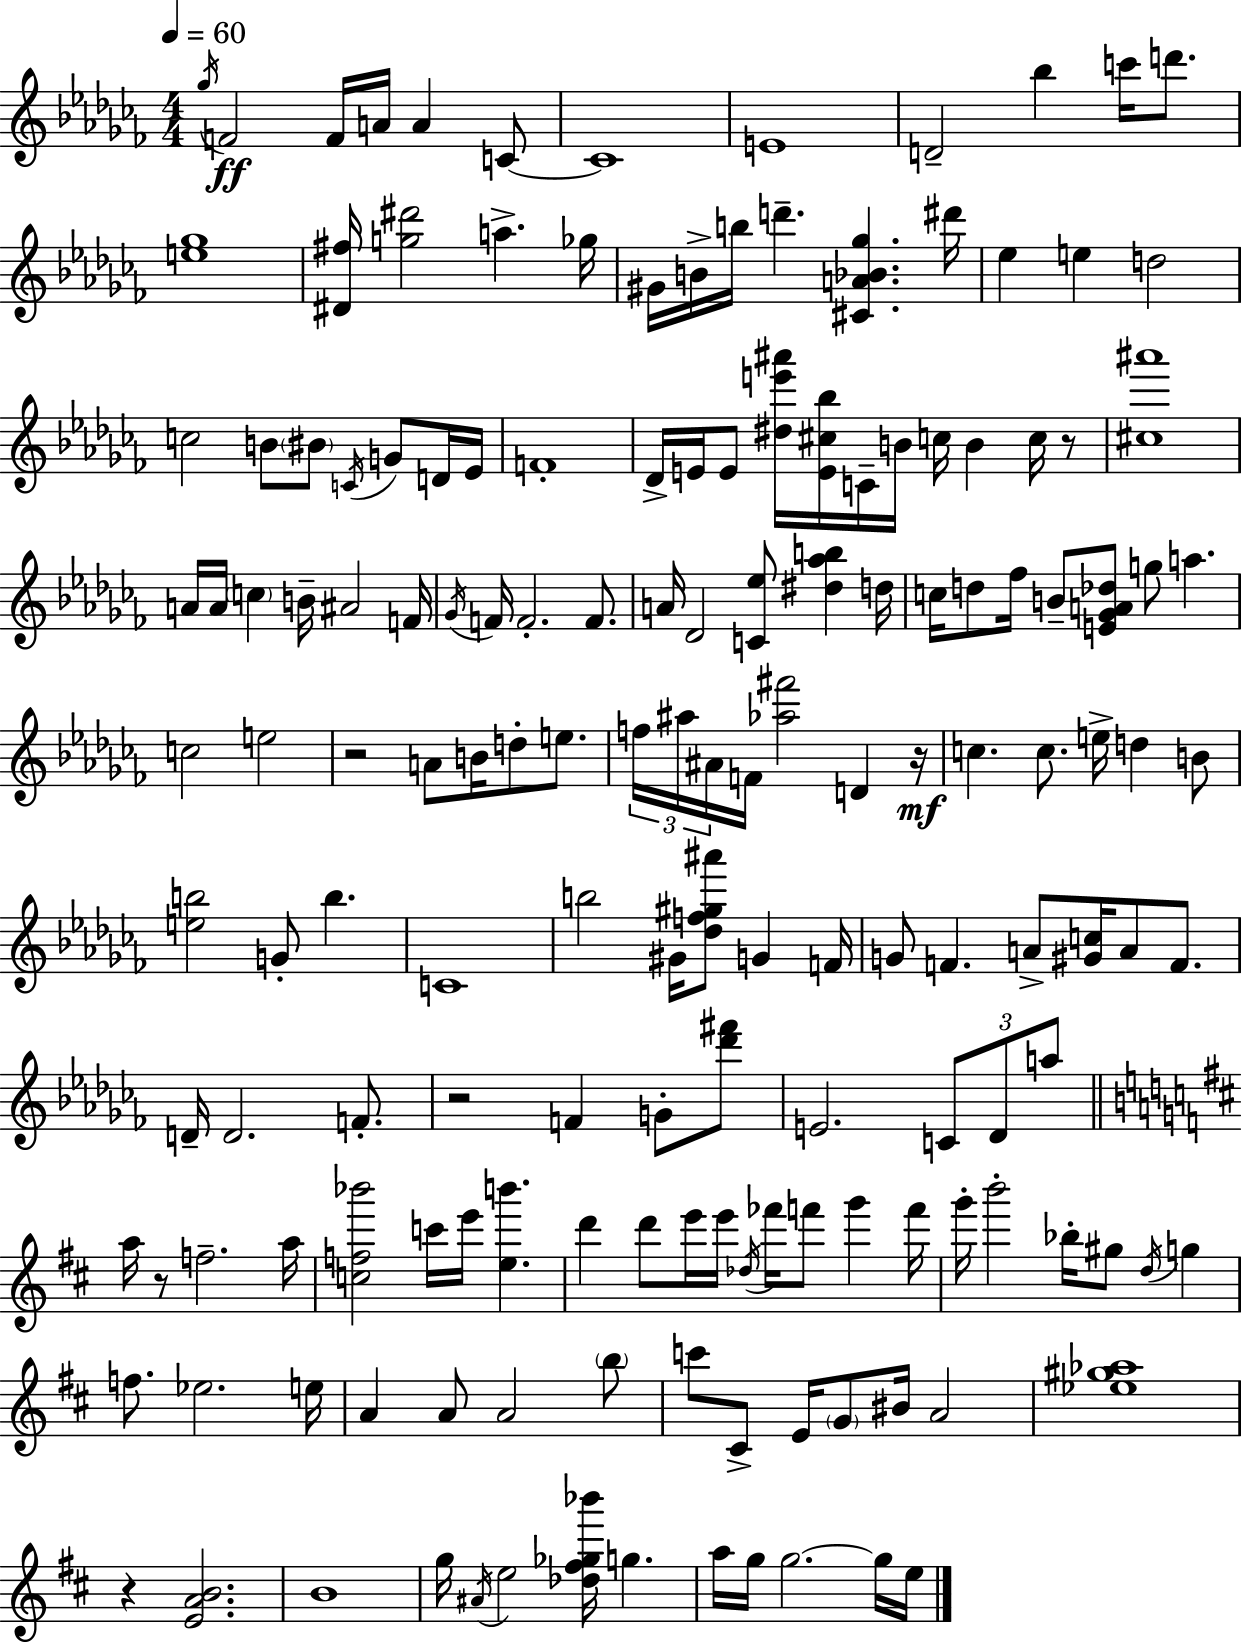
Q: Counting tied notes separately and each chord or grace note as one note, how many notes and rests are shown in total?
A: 163